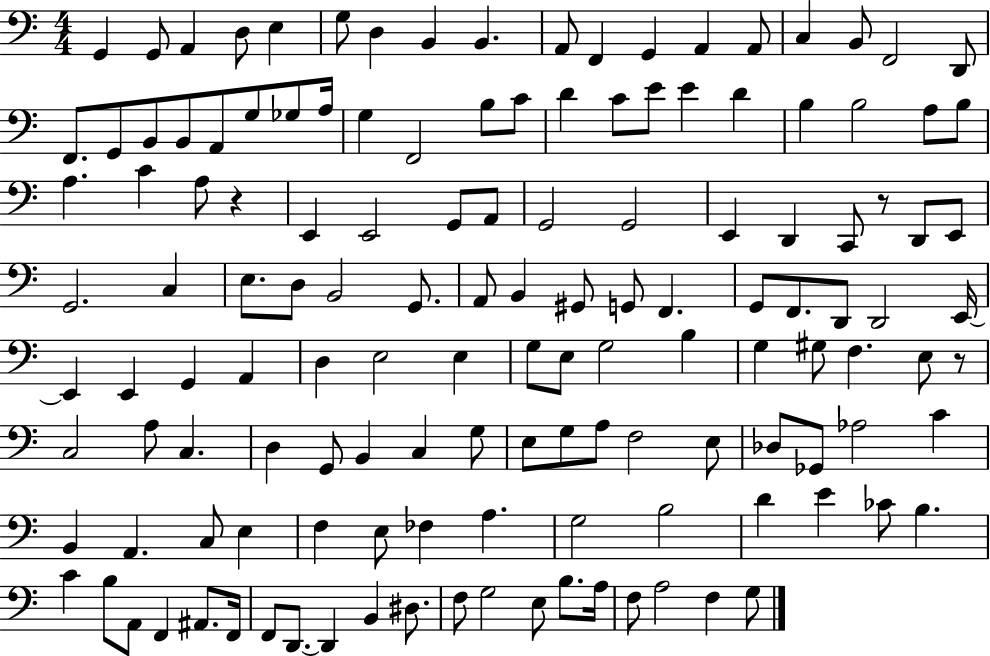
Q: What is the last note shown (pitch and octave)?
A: G3